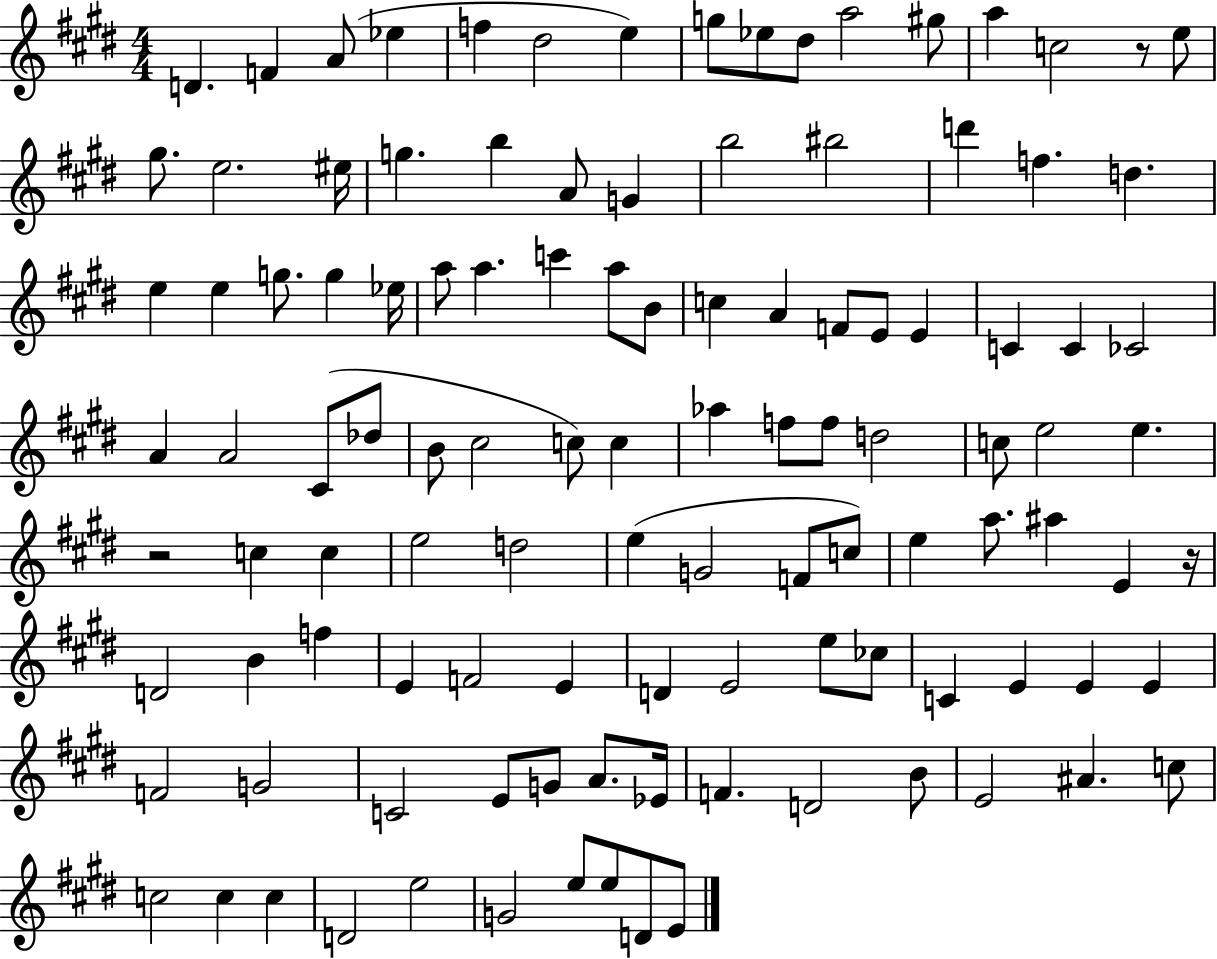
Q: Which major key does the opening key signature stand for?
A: E major